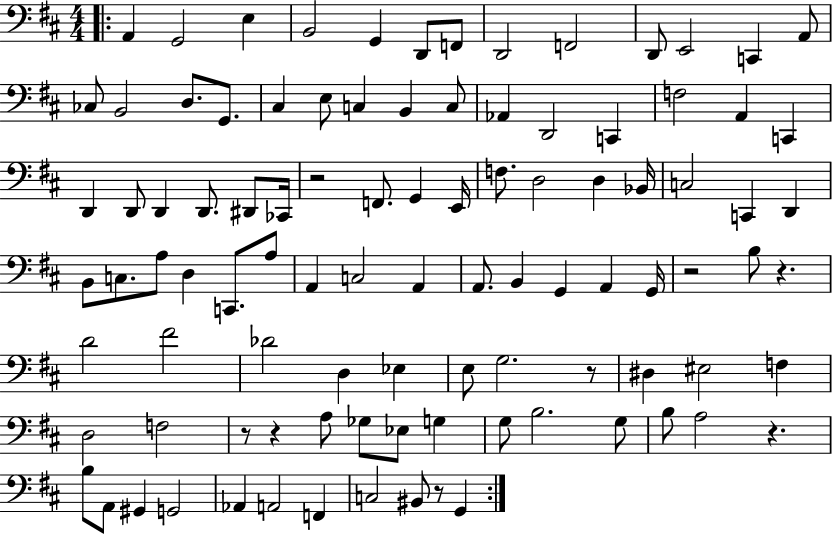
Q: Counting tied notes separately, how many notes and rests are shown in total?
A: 98